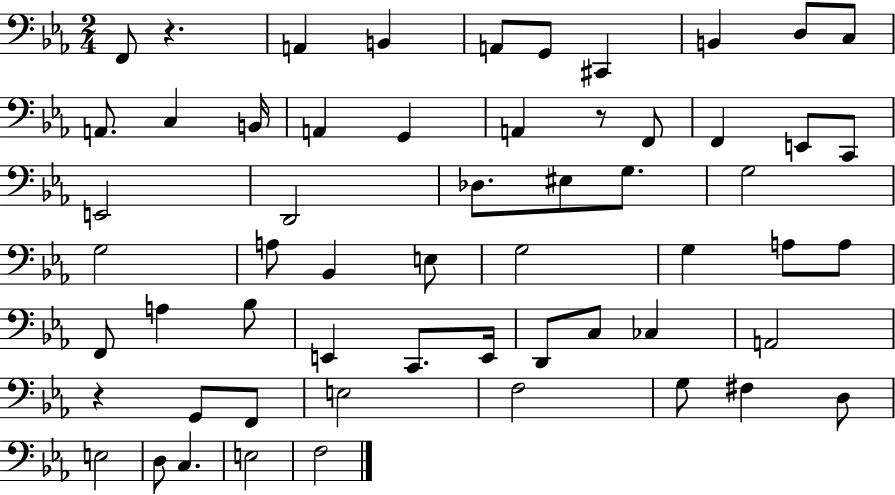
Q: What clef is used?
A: bass